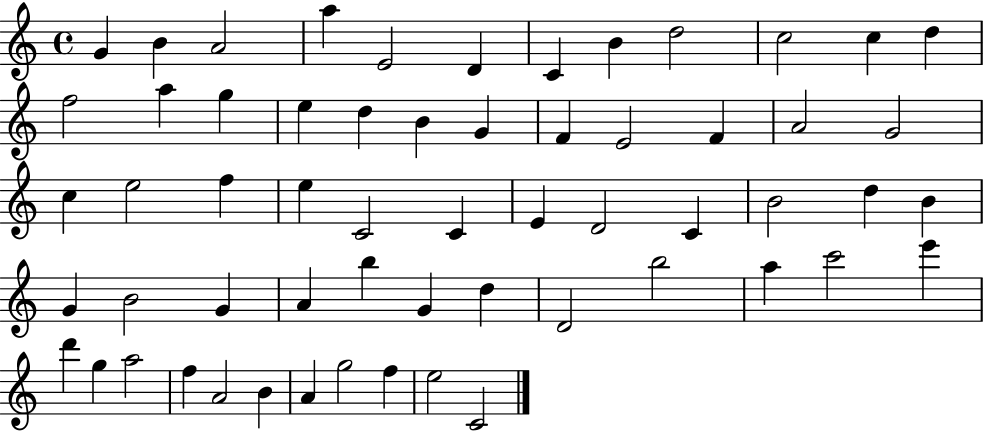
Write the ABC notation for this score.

X:1
T:
M:C
L:1/8
K:C
G2 B2 A4 | a2 E4 D2 | C2 B2 d4 | c4 c2 d2 |
f4 a2 g2 | e2 d2 B2 G2 | F2 E4 F2 | A4 G4 |
c2 e4 f2 | e2 C4 C2 | E2 D4 C2 | B4 d2 B2 |
G2 B4 G2 | A2 b2 G2 d2 | D4 b4 | a2 c'4 e'2 |
d'2 g2 a4 | f2 A4 B2 | A2 g4 f2 | e4 C4 |]